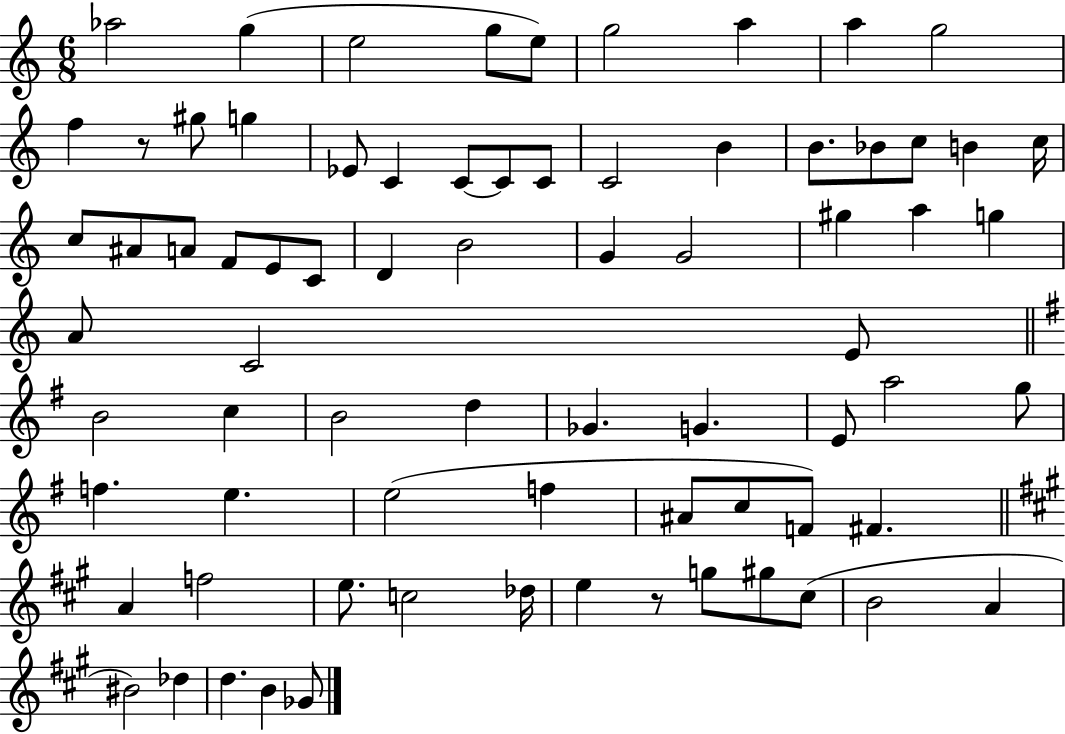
Ab5/h G5/q E5/h G5/e E5/e G5/h A5/q A5/q G5/h F5/q R/e G#5/e G5/q Eb4/e C4/q C4/e C4/e C4/e C4/h B4/q B4/e. Bb4/e C5/e B4/q C5/s C5/e A#4/e A4/e F4/e E4/e C4/e D4/q B4/h G4/q G4/h G#5/q A5/q G5/q A4/e C4/h E4/e B4/h C5/q B4/h D5/q Gb4/q. G4/q. E4/e A5/h G5/e F5/q. E5/q. E5/h F5/q A#4/e C5/e F4/e F#4/q. A4/q F5/h E5/e. C5/h Db5/s E5/q R/e G5/e G#5/e C#5/e B4/h A4/q B#4/h Db5/q D5/q. B4/q Gb4/e